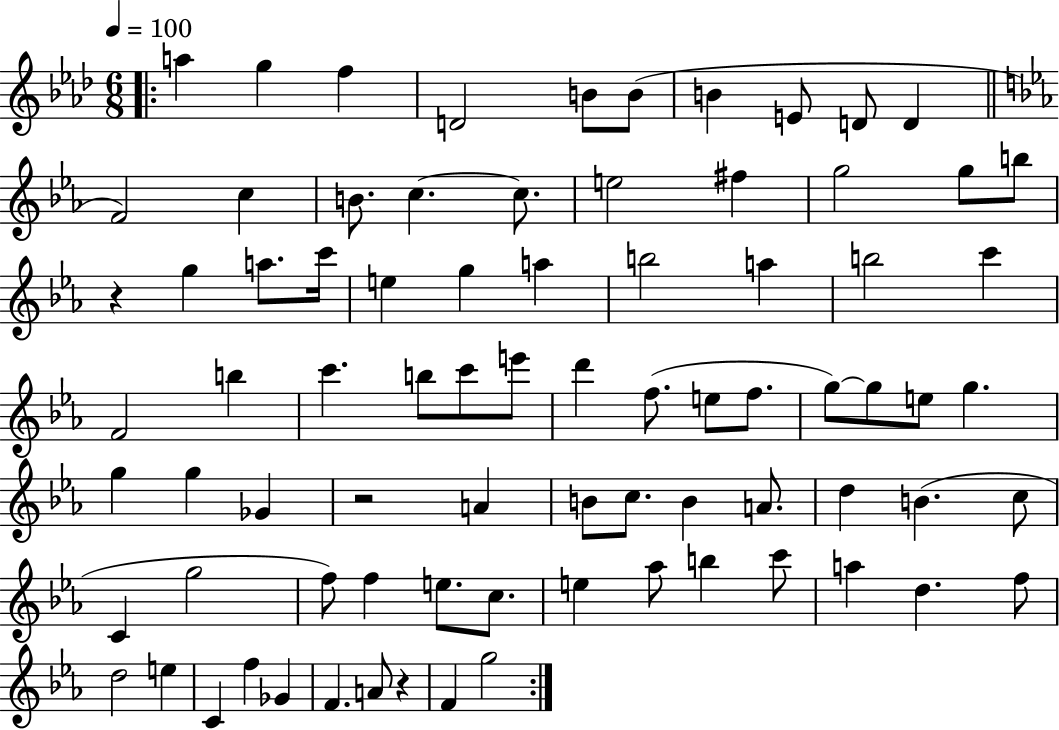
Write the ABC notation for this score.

X:1
T:
M:6/8
L:1/8
Q:1/4=100
K:Ab
|: =a2 g2 f2 | =D4 =B (=B | =B2 =E =D =D2 ||
K:Eb
F4) c2 | =B3/2 c3- c3/2 | =e4 ^f2 | g4 g =b |
z2 g2 =a3/2 c'/2 | =e2 g2 =a2 | =b4 =a2 | =b4 c'2 |
F4 =b2 | c'3 =b c' =e' | d'2 (f3/2 =e f3/2 | g-) g =e g3 |
g2 g2 _G2 | z4 =A2 | =B c3/2 =B2 =A3/2 | d2 (=B3 c |
C2 g4 | f) f2 =e3/2 c3/2 | =e2 a =b2 c' | =a2 d3 f |
d4 =e2 | C2 f2 _G2 | F3 =A z2 | F2 g4 :|